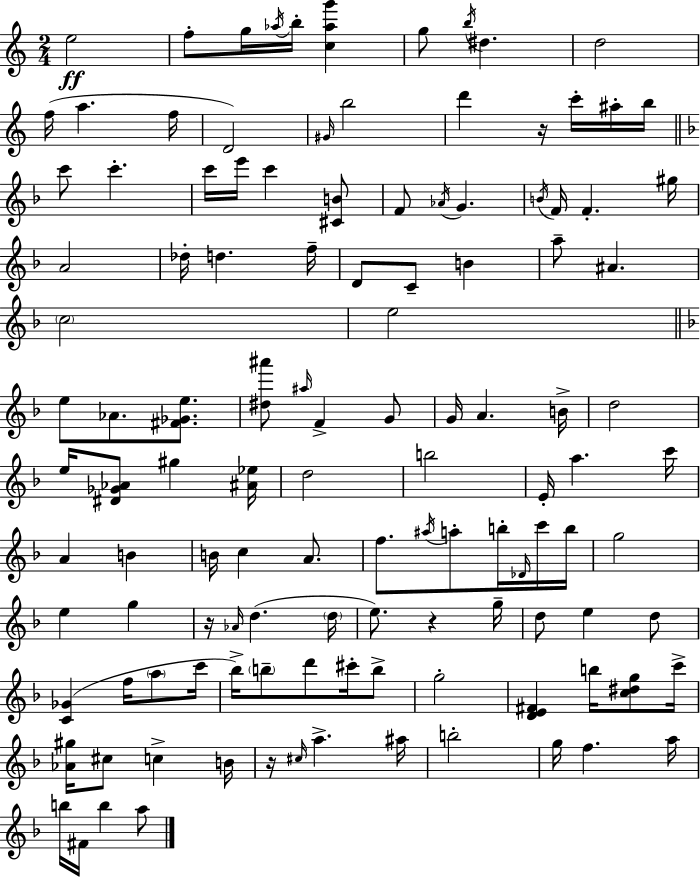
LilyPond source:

{
  \clef treble
  \numericTimeSignature
  \time 2/4
  \key c \major
  e''2\ff | f''8-. g''16 \acciaccatura { aes''16 } b''16-. <c'' aes'' g'''>4 | g''8 \acciaccatura { b''16 } dis''4. | d''2 | \break f''16( a''4. f''16 | d'2) | \grace { gis'16 } b''2 | d'''4 r16 c'''16-. ais''16-. b''16 | \break \bar "||" \break \key d \minor c'''8 c'''4.-. | c'''16 e'''16 c'''4 <cis' b'>8 | f'8 \acciaccatura { aes'16 } g'4. | \acciaccatura { b'16 } f'16 f'4.-. gis''16 | \break a'2 | des''16-. d''4. f''16-- | d'8 c'8-- b'4 | a''8-- ais'4. | \break \parenthesize c''2 | e''2 | \bar "||" \break \key f \major e''8 aes'8. <fis' ges' e''>8. | <dis'' ais'''>8 \grace { ais''16 } f'4-> g'8 | g'16 a'4. b'16-> | d''2 | \break e''16 <dis' ges' aes'>8 gis''4 <ais' ees''>16 | d''2 | b''2 | e'16-. a''4. c'''16 | \break a'4 b'4 | b'16 c''4 a'8. | f''8. \acciaccatura { ais''16 } a''8-. b''16-. \grace { des'16 } c'''16 b''16 | g''2 | \break e''4 g''4 | r16 \grace { aes'16 }( d''4. \parenthesize d''16 | e''8.) r4 g''16-- | d''8 e''4 d''8 | \break <c' ges'>4( f''16 \parenthesize a''8 c'''16 | bes''16->) \parenthesize b''8-- d'''8 cis'''16-. b''8-> | g''2-. | <d' e' fis'>4 b''16 <c'' dis'' g''>8 c'''16-> | \break <aes' gis''>16 cis''8 c''4-> b'16 | r16 \grace { cis''16 } a''4.-> ais''16 | b''2-. | g''16 f''4. a''16 | \break b''16 fis'16 b''4 a''8 | \bar "|."
}